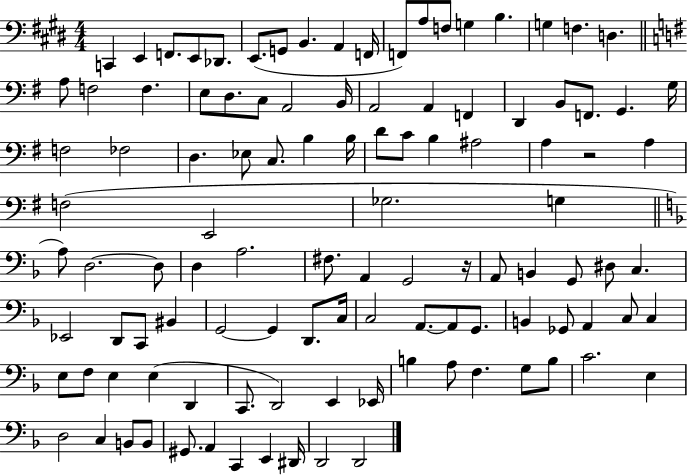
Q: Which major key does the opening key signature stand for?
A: E major